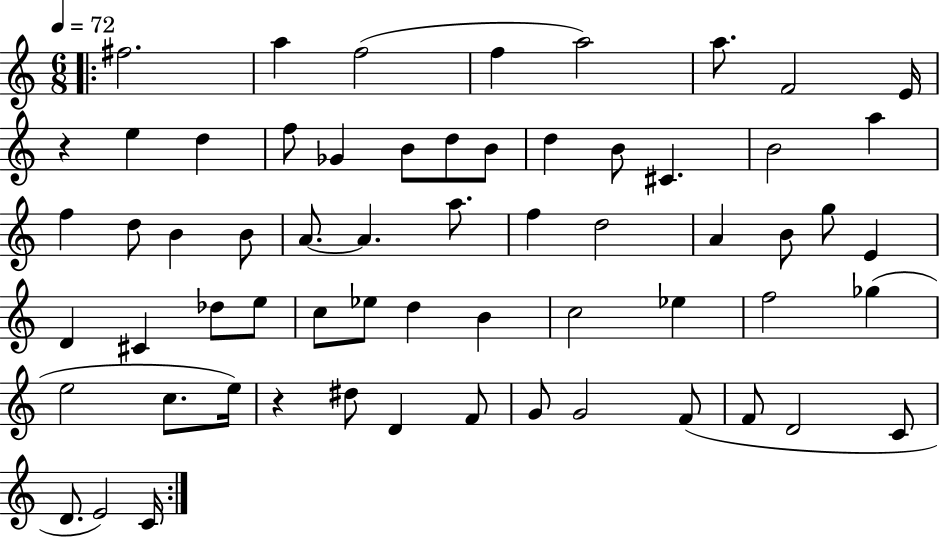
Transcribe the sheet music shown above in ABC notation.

X:1
T:
M:6/8
L:1/8
Q:1/4=72
K:C
|: ^f6 | a2 (f4 | f2 a4) | a3/2 F4 E/2 |
z2 e2 d2 | f _G2 B d B | d2 B ^C3 | B4 a2 |
f2 d B2 B | A3/2- A3 a3/2 | f2 d4 | A2 B g E2 |
D2 ^C2 _d e | c _e d2 B2 | c4 _e2 | f4 (_g2 |
e4 c3/2 e/2) | z2 ^d =D2 F | G G4 (F | F D4 C |
D3/2 E4) C/2 :|